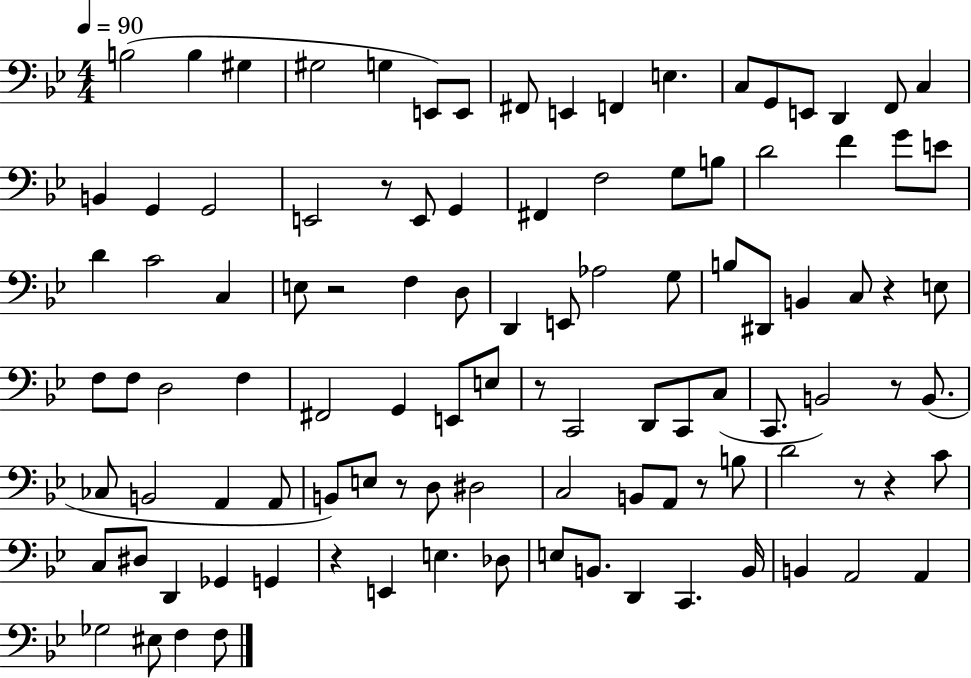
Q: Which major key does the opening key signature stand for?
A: Bb major